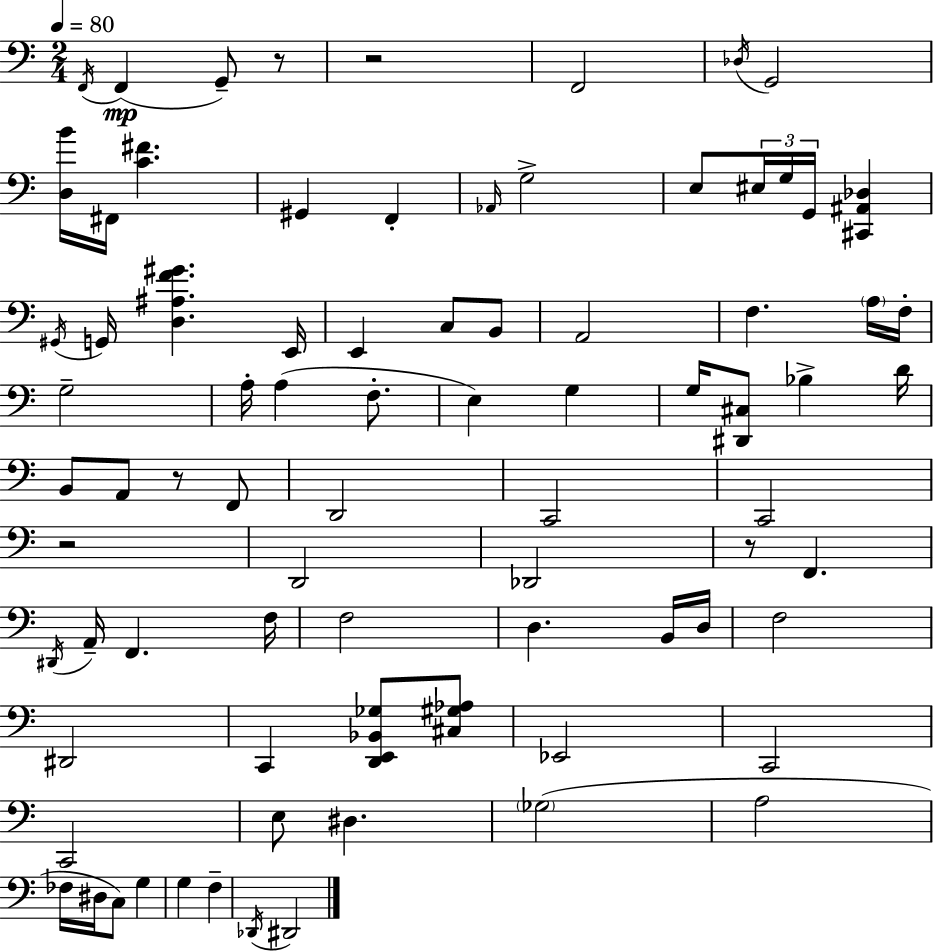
{F2/s} F2/q G2/e R/e R/h F2/h {Db3/s} G2/h [D3,B4]/s F#2/s [C4,F#4]/q. G#2/q F2/q {Ab2/s} G3/h E3/e 3(E#3/s G3/s G2/s) [C#2,A#2,Db3]/q {G#2/s} G2/s [D3,A#3,F4,G#4]/q. E2/s E2/q C3/e B2/e A2/h F3/q. A3/s F3/s G3/h A3/s A3/q F3/e. E3/q G3/q G3/s [D#2,C#3]/e Bb3/q D4/s B2/e A2/e R/e F2/e D2/h C2/h C2/h R/h D2/h Db2/h R/e F2/q. {D#2/s} A2/s F2/q. F3/s F3/h D3/q. B2/s D3/s F3/h D#2/h C2/q [D2,E2,Bb2,Gb3]/e [C#3,G#3,Ab3]/e Eb2/h C2/h C2/h E3/e D#3/q. Gb3/h A3/h Fb3/s D#3/s C3/e G3/q G3/q F3/q {Db2/s} D#2/h